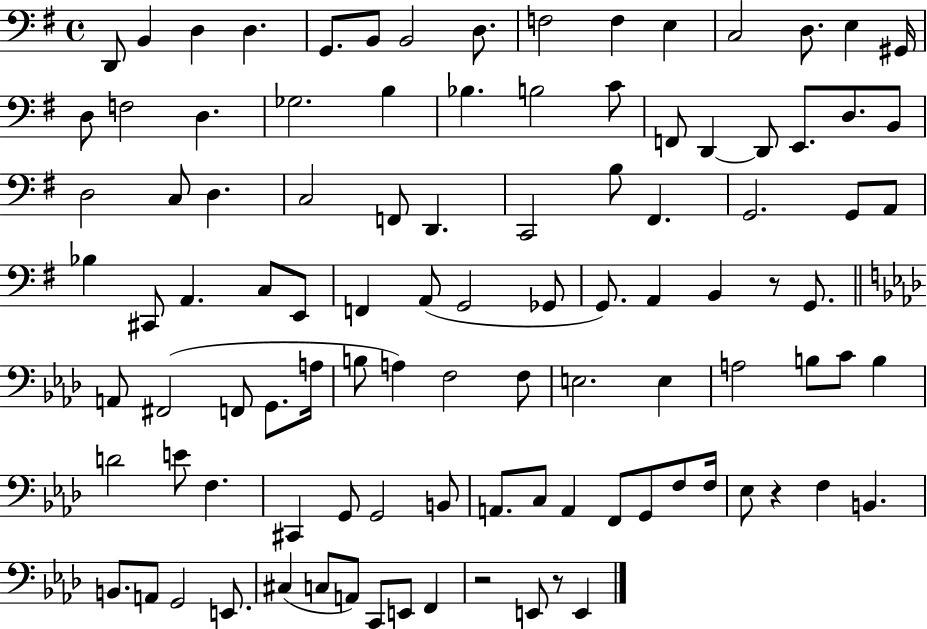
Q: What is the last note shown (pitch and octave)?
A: E2